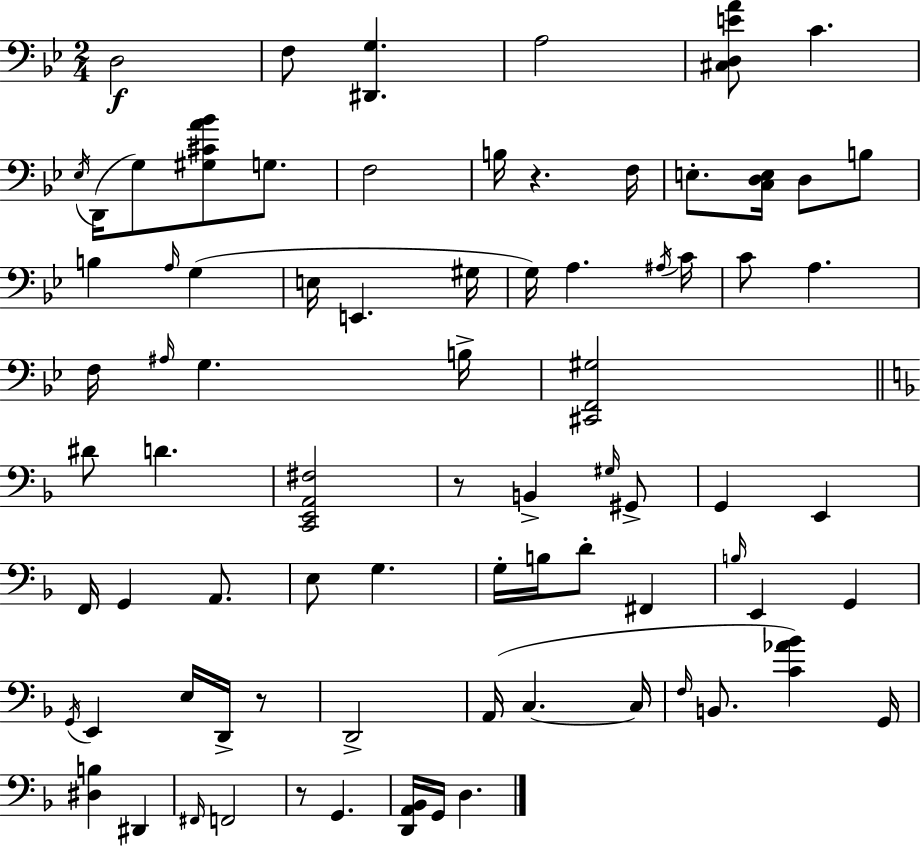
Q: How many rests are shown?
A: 4